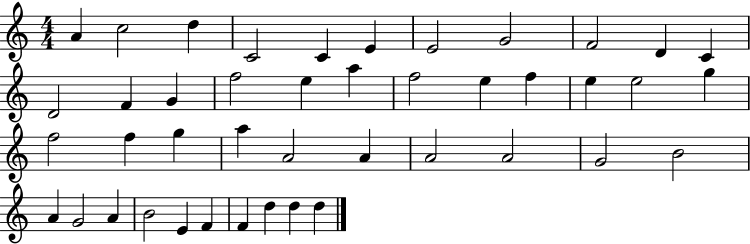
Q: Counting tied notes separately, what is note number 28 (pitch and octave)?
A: A4